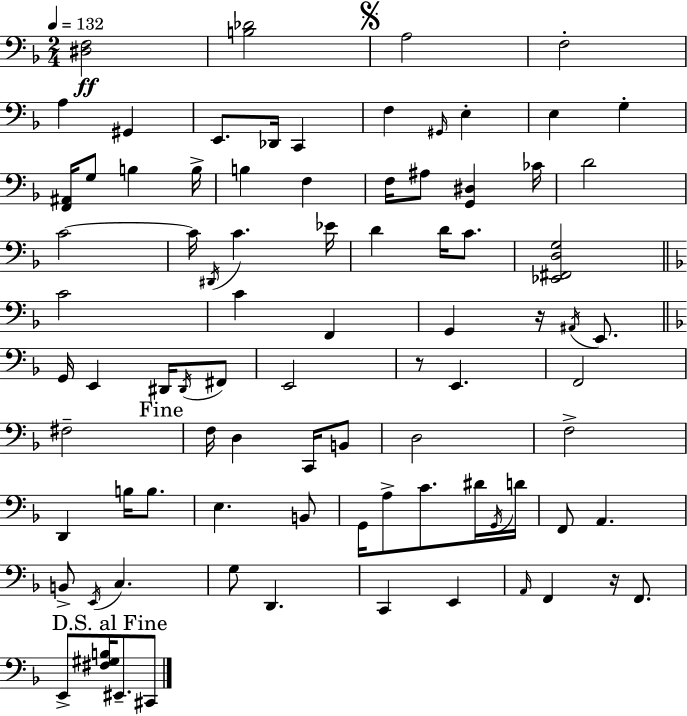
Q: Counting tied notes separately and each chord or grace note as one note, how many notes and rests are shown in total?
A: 85